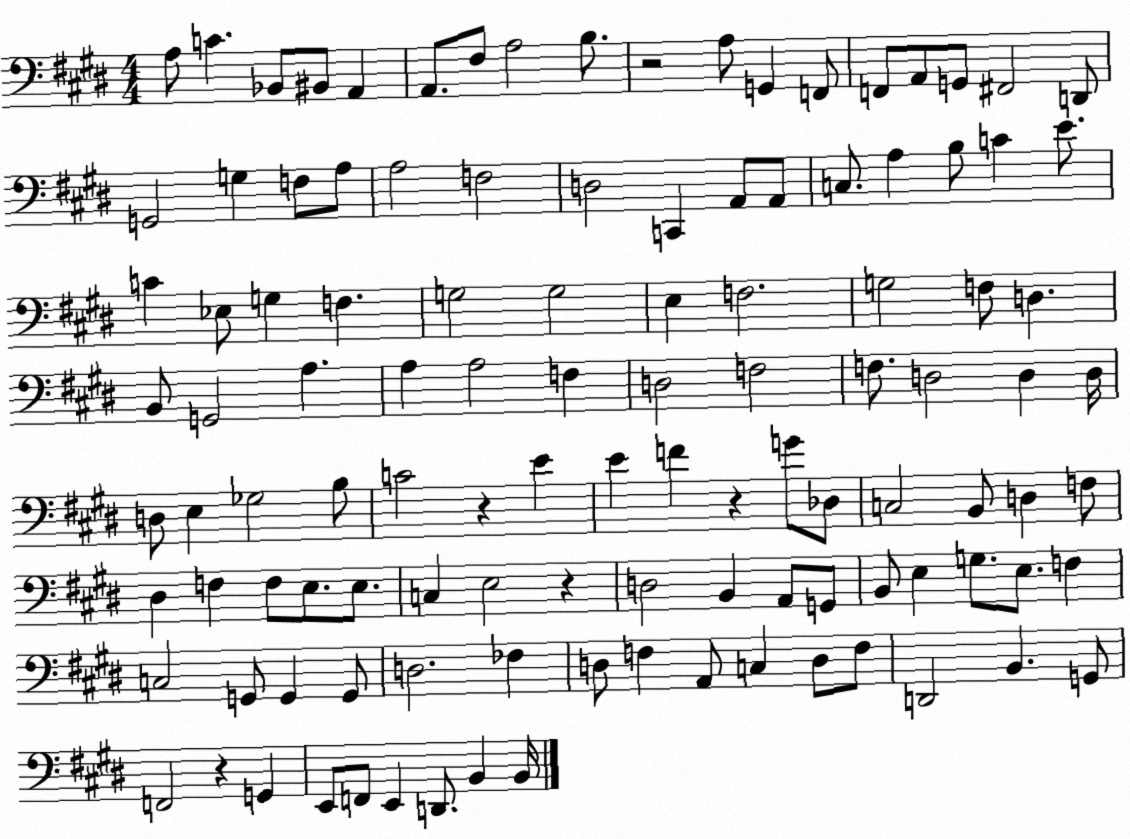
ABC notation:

X:1
T:
M:4/4
L:1/8
K:E clef=bass
A, =C3 _B,, ^B,, A,,2 | A,,3/2 F, A,4 B,3/2 | z4 A, =G,,2 =F,, | =F,, A,, =G,, ^F,,4 =D,, |
=G,,4 =G,2 =F, A, | A,4 =F,4 | =D,4 =C,,2 A,, A,, | =C,3/2 A,2 B, =C2 E3/2 |
=C2 _E, =G,2 =F,3 | =G,4 =G,4 | E,2 =F,6 | =G,4 =F, =D,3 |
B,, =G,,4 A,3 | A,2 A,4 =F,2 | =D,4 =F,4 | =F,3/2 =D,4 =D,2 =D,/2 |
=D, E,2 _G,4 B, | =C4 z2 E2 | E2 =F2 z2 =G _D, | =C,4 B,, =D,2 =F, |
D,2 =F,2 =F, E,3/2 E,3/2 | =C,2 E,4 z2 | =D,4 B,,2 A,, =G,, | B,, E,2 =G,3/2 E,3/2 =F,2 |
=C,4 =G,, =G,,2 =G,, | =D,6 _F,2 | =D, =F,2 A,, =C,2 =D, =F, | =D,,4 B,,3 =G,, |
=F,,4 z2 =G,,2 | E,, =F,, E,,2 =D,,3/2 B,,2 B,,/2 |]